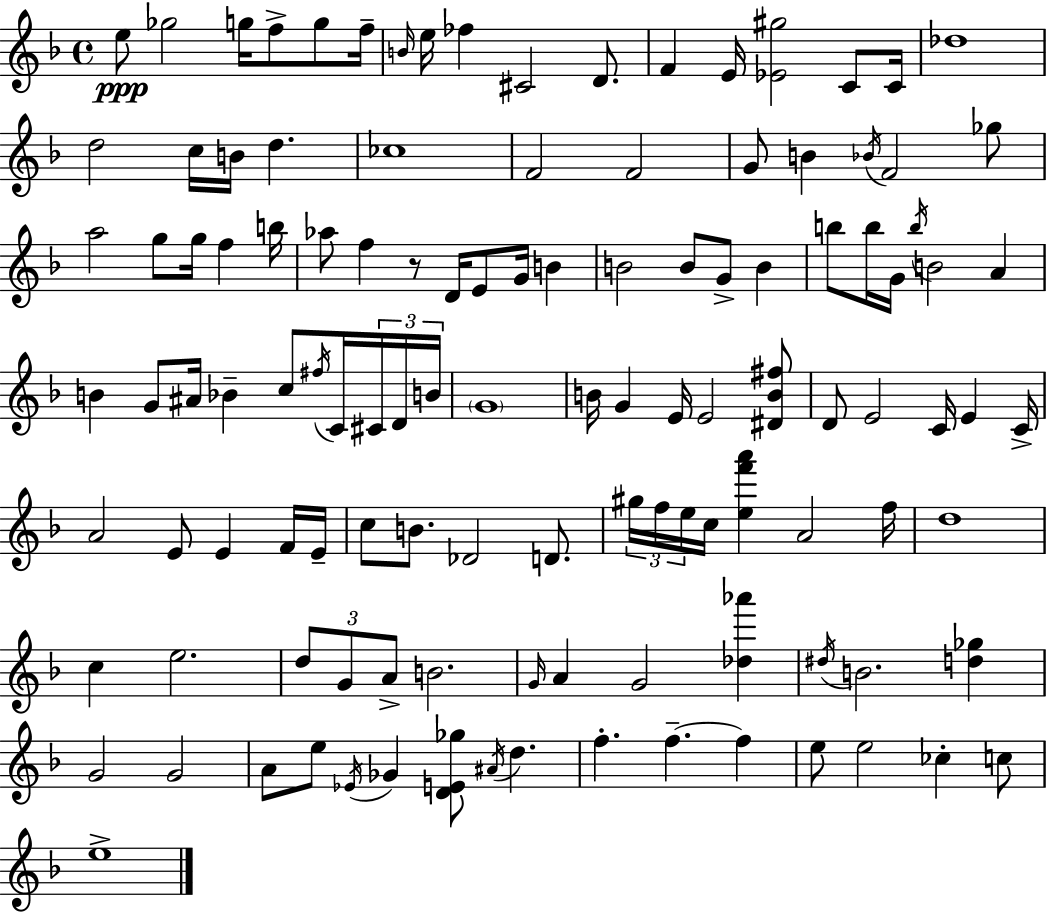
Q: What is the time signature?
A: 4/4